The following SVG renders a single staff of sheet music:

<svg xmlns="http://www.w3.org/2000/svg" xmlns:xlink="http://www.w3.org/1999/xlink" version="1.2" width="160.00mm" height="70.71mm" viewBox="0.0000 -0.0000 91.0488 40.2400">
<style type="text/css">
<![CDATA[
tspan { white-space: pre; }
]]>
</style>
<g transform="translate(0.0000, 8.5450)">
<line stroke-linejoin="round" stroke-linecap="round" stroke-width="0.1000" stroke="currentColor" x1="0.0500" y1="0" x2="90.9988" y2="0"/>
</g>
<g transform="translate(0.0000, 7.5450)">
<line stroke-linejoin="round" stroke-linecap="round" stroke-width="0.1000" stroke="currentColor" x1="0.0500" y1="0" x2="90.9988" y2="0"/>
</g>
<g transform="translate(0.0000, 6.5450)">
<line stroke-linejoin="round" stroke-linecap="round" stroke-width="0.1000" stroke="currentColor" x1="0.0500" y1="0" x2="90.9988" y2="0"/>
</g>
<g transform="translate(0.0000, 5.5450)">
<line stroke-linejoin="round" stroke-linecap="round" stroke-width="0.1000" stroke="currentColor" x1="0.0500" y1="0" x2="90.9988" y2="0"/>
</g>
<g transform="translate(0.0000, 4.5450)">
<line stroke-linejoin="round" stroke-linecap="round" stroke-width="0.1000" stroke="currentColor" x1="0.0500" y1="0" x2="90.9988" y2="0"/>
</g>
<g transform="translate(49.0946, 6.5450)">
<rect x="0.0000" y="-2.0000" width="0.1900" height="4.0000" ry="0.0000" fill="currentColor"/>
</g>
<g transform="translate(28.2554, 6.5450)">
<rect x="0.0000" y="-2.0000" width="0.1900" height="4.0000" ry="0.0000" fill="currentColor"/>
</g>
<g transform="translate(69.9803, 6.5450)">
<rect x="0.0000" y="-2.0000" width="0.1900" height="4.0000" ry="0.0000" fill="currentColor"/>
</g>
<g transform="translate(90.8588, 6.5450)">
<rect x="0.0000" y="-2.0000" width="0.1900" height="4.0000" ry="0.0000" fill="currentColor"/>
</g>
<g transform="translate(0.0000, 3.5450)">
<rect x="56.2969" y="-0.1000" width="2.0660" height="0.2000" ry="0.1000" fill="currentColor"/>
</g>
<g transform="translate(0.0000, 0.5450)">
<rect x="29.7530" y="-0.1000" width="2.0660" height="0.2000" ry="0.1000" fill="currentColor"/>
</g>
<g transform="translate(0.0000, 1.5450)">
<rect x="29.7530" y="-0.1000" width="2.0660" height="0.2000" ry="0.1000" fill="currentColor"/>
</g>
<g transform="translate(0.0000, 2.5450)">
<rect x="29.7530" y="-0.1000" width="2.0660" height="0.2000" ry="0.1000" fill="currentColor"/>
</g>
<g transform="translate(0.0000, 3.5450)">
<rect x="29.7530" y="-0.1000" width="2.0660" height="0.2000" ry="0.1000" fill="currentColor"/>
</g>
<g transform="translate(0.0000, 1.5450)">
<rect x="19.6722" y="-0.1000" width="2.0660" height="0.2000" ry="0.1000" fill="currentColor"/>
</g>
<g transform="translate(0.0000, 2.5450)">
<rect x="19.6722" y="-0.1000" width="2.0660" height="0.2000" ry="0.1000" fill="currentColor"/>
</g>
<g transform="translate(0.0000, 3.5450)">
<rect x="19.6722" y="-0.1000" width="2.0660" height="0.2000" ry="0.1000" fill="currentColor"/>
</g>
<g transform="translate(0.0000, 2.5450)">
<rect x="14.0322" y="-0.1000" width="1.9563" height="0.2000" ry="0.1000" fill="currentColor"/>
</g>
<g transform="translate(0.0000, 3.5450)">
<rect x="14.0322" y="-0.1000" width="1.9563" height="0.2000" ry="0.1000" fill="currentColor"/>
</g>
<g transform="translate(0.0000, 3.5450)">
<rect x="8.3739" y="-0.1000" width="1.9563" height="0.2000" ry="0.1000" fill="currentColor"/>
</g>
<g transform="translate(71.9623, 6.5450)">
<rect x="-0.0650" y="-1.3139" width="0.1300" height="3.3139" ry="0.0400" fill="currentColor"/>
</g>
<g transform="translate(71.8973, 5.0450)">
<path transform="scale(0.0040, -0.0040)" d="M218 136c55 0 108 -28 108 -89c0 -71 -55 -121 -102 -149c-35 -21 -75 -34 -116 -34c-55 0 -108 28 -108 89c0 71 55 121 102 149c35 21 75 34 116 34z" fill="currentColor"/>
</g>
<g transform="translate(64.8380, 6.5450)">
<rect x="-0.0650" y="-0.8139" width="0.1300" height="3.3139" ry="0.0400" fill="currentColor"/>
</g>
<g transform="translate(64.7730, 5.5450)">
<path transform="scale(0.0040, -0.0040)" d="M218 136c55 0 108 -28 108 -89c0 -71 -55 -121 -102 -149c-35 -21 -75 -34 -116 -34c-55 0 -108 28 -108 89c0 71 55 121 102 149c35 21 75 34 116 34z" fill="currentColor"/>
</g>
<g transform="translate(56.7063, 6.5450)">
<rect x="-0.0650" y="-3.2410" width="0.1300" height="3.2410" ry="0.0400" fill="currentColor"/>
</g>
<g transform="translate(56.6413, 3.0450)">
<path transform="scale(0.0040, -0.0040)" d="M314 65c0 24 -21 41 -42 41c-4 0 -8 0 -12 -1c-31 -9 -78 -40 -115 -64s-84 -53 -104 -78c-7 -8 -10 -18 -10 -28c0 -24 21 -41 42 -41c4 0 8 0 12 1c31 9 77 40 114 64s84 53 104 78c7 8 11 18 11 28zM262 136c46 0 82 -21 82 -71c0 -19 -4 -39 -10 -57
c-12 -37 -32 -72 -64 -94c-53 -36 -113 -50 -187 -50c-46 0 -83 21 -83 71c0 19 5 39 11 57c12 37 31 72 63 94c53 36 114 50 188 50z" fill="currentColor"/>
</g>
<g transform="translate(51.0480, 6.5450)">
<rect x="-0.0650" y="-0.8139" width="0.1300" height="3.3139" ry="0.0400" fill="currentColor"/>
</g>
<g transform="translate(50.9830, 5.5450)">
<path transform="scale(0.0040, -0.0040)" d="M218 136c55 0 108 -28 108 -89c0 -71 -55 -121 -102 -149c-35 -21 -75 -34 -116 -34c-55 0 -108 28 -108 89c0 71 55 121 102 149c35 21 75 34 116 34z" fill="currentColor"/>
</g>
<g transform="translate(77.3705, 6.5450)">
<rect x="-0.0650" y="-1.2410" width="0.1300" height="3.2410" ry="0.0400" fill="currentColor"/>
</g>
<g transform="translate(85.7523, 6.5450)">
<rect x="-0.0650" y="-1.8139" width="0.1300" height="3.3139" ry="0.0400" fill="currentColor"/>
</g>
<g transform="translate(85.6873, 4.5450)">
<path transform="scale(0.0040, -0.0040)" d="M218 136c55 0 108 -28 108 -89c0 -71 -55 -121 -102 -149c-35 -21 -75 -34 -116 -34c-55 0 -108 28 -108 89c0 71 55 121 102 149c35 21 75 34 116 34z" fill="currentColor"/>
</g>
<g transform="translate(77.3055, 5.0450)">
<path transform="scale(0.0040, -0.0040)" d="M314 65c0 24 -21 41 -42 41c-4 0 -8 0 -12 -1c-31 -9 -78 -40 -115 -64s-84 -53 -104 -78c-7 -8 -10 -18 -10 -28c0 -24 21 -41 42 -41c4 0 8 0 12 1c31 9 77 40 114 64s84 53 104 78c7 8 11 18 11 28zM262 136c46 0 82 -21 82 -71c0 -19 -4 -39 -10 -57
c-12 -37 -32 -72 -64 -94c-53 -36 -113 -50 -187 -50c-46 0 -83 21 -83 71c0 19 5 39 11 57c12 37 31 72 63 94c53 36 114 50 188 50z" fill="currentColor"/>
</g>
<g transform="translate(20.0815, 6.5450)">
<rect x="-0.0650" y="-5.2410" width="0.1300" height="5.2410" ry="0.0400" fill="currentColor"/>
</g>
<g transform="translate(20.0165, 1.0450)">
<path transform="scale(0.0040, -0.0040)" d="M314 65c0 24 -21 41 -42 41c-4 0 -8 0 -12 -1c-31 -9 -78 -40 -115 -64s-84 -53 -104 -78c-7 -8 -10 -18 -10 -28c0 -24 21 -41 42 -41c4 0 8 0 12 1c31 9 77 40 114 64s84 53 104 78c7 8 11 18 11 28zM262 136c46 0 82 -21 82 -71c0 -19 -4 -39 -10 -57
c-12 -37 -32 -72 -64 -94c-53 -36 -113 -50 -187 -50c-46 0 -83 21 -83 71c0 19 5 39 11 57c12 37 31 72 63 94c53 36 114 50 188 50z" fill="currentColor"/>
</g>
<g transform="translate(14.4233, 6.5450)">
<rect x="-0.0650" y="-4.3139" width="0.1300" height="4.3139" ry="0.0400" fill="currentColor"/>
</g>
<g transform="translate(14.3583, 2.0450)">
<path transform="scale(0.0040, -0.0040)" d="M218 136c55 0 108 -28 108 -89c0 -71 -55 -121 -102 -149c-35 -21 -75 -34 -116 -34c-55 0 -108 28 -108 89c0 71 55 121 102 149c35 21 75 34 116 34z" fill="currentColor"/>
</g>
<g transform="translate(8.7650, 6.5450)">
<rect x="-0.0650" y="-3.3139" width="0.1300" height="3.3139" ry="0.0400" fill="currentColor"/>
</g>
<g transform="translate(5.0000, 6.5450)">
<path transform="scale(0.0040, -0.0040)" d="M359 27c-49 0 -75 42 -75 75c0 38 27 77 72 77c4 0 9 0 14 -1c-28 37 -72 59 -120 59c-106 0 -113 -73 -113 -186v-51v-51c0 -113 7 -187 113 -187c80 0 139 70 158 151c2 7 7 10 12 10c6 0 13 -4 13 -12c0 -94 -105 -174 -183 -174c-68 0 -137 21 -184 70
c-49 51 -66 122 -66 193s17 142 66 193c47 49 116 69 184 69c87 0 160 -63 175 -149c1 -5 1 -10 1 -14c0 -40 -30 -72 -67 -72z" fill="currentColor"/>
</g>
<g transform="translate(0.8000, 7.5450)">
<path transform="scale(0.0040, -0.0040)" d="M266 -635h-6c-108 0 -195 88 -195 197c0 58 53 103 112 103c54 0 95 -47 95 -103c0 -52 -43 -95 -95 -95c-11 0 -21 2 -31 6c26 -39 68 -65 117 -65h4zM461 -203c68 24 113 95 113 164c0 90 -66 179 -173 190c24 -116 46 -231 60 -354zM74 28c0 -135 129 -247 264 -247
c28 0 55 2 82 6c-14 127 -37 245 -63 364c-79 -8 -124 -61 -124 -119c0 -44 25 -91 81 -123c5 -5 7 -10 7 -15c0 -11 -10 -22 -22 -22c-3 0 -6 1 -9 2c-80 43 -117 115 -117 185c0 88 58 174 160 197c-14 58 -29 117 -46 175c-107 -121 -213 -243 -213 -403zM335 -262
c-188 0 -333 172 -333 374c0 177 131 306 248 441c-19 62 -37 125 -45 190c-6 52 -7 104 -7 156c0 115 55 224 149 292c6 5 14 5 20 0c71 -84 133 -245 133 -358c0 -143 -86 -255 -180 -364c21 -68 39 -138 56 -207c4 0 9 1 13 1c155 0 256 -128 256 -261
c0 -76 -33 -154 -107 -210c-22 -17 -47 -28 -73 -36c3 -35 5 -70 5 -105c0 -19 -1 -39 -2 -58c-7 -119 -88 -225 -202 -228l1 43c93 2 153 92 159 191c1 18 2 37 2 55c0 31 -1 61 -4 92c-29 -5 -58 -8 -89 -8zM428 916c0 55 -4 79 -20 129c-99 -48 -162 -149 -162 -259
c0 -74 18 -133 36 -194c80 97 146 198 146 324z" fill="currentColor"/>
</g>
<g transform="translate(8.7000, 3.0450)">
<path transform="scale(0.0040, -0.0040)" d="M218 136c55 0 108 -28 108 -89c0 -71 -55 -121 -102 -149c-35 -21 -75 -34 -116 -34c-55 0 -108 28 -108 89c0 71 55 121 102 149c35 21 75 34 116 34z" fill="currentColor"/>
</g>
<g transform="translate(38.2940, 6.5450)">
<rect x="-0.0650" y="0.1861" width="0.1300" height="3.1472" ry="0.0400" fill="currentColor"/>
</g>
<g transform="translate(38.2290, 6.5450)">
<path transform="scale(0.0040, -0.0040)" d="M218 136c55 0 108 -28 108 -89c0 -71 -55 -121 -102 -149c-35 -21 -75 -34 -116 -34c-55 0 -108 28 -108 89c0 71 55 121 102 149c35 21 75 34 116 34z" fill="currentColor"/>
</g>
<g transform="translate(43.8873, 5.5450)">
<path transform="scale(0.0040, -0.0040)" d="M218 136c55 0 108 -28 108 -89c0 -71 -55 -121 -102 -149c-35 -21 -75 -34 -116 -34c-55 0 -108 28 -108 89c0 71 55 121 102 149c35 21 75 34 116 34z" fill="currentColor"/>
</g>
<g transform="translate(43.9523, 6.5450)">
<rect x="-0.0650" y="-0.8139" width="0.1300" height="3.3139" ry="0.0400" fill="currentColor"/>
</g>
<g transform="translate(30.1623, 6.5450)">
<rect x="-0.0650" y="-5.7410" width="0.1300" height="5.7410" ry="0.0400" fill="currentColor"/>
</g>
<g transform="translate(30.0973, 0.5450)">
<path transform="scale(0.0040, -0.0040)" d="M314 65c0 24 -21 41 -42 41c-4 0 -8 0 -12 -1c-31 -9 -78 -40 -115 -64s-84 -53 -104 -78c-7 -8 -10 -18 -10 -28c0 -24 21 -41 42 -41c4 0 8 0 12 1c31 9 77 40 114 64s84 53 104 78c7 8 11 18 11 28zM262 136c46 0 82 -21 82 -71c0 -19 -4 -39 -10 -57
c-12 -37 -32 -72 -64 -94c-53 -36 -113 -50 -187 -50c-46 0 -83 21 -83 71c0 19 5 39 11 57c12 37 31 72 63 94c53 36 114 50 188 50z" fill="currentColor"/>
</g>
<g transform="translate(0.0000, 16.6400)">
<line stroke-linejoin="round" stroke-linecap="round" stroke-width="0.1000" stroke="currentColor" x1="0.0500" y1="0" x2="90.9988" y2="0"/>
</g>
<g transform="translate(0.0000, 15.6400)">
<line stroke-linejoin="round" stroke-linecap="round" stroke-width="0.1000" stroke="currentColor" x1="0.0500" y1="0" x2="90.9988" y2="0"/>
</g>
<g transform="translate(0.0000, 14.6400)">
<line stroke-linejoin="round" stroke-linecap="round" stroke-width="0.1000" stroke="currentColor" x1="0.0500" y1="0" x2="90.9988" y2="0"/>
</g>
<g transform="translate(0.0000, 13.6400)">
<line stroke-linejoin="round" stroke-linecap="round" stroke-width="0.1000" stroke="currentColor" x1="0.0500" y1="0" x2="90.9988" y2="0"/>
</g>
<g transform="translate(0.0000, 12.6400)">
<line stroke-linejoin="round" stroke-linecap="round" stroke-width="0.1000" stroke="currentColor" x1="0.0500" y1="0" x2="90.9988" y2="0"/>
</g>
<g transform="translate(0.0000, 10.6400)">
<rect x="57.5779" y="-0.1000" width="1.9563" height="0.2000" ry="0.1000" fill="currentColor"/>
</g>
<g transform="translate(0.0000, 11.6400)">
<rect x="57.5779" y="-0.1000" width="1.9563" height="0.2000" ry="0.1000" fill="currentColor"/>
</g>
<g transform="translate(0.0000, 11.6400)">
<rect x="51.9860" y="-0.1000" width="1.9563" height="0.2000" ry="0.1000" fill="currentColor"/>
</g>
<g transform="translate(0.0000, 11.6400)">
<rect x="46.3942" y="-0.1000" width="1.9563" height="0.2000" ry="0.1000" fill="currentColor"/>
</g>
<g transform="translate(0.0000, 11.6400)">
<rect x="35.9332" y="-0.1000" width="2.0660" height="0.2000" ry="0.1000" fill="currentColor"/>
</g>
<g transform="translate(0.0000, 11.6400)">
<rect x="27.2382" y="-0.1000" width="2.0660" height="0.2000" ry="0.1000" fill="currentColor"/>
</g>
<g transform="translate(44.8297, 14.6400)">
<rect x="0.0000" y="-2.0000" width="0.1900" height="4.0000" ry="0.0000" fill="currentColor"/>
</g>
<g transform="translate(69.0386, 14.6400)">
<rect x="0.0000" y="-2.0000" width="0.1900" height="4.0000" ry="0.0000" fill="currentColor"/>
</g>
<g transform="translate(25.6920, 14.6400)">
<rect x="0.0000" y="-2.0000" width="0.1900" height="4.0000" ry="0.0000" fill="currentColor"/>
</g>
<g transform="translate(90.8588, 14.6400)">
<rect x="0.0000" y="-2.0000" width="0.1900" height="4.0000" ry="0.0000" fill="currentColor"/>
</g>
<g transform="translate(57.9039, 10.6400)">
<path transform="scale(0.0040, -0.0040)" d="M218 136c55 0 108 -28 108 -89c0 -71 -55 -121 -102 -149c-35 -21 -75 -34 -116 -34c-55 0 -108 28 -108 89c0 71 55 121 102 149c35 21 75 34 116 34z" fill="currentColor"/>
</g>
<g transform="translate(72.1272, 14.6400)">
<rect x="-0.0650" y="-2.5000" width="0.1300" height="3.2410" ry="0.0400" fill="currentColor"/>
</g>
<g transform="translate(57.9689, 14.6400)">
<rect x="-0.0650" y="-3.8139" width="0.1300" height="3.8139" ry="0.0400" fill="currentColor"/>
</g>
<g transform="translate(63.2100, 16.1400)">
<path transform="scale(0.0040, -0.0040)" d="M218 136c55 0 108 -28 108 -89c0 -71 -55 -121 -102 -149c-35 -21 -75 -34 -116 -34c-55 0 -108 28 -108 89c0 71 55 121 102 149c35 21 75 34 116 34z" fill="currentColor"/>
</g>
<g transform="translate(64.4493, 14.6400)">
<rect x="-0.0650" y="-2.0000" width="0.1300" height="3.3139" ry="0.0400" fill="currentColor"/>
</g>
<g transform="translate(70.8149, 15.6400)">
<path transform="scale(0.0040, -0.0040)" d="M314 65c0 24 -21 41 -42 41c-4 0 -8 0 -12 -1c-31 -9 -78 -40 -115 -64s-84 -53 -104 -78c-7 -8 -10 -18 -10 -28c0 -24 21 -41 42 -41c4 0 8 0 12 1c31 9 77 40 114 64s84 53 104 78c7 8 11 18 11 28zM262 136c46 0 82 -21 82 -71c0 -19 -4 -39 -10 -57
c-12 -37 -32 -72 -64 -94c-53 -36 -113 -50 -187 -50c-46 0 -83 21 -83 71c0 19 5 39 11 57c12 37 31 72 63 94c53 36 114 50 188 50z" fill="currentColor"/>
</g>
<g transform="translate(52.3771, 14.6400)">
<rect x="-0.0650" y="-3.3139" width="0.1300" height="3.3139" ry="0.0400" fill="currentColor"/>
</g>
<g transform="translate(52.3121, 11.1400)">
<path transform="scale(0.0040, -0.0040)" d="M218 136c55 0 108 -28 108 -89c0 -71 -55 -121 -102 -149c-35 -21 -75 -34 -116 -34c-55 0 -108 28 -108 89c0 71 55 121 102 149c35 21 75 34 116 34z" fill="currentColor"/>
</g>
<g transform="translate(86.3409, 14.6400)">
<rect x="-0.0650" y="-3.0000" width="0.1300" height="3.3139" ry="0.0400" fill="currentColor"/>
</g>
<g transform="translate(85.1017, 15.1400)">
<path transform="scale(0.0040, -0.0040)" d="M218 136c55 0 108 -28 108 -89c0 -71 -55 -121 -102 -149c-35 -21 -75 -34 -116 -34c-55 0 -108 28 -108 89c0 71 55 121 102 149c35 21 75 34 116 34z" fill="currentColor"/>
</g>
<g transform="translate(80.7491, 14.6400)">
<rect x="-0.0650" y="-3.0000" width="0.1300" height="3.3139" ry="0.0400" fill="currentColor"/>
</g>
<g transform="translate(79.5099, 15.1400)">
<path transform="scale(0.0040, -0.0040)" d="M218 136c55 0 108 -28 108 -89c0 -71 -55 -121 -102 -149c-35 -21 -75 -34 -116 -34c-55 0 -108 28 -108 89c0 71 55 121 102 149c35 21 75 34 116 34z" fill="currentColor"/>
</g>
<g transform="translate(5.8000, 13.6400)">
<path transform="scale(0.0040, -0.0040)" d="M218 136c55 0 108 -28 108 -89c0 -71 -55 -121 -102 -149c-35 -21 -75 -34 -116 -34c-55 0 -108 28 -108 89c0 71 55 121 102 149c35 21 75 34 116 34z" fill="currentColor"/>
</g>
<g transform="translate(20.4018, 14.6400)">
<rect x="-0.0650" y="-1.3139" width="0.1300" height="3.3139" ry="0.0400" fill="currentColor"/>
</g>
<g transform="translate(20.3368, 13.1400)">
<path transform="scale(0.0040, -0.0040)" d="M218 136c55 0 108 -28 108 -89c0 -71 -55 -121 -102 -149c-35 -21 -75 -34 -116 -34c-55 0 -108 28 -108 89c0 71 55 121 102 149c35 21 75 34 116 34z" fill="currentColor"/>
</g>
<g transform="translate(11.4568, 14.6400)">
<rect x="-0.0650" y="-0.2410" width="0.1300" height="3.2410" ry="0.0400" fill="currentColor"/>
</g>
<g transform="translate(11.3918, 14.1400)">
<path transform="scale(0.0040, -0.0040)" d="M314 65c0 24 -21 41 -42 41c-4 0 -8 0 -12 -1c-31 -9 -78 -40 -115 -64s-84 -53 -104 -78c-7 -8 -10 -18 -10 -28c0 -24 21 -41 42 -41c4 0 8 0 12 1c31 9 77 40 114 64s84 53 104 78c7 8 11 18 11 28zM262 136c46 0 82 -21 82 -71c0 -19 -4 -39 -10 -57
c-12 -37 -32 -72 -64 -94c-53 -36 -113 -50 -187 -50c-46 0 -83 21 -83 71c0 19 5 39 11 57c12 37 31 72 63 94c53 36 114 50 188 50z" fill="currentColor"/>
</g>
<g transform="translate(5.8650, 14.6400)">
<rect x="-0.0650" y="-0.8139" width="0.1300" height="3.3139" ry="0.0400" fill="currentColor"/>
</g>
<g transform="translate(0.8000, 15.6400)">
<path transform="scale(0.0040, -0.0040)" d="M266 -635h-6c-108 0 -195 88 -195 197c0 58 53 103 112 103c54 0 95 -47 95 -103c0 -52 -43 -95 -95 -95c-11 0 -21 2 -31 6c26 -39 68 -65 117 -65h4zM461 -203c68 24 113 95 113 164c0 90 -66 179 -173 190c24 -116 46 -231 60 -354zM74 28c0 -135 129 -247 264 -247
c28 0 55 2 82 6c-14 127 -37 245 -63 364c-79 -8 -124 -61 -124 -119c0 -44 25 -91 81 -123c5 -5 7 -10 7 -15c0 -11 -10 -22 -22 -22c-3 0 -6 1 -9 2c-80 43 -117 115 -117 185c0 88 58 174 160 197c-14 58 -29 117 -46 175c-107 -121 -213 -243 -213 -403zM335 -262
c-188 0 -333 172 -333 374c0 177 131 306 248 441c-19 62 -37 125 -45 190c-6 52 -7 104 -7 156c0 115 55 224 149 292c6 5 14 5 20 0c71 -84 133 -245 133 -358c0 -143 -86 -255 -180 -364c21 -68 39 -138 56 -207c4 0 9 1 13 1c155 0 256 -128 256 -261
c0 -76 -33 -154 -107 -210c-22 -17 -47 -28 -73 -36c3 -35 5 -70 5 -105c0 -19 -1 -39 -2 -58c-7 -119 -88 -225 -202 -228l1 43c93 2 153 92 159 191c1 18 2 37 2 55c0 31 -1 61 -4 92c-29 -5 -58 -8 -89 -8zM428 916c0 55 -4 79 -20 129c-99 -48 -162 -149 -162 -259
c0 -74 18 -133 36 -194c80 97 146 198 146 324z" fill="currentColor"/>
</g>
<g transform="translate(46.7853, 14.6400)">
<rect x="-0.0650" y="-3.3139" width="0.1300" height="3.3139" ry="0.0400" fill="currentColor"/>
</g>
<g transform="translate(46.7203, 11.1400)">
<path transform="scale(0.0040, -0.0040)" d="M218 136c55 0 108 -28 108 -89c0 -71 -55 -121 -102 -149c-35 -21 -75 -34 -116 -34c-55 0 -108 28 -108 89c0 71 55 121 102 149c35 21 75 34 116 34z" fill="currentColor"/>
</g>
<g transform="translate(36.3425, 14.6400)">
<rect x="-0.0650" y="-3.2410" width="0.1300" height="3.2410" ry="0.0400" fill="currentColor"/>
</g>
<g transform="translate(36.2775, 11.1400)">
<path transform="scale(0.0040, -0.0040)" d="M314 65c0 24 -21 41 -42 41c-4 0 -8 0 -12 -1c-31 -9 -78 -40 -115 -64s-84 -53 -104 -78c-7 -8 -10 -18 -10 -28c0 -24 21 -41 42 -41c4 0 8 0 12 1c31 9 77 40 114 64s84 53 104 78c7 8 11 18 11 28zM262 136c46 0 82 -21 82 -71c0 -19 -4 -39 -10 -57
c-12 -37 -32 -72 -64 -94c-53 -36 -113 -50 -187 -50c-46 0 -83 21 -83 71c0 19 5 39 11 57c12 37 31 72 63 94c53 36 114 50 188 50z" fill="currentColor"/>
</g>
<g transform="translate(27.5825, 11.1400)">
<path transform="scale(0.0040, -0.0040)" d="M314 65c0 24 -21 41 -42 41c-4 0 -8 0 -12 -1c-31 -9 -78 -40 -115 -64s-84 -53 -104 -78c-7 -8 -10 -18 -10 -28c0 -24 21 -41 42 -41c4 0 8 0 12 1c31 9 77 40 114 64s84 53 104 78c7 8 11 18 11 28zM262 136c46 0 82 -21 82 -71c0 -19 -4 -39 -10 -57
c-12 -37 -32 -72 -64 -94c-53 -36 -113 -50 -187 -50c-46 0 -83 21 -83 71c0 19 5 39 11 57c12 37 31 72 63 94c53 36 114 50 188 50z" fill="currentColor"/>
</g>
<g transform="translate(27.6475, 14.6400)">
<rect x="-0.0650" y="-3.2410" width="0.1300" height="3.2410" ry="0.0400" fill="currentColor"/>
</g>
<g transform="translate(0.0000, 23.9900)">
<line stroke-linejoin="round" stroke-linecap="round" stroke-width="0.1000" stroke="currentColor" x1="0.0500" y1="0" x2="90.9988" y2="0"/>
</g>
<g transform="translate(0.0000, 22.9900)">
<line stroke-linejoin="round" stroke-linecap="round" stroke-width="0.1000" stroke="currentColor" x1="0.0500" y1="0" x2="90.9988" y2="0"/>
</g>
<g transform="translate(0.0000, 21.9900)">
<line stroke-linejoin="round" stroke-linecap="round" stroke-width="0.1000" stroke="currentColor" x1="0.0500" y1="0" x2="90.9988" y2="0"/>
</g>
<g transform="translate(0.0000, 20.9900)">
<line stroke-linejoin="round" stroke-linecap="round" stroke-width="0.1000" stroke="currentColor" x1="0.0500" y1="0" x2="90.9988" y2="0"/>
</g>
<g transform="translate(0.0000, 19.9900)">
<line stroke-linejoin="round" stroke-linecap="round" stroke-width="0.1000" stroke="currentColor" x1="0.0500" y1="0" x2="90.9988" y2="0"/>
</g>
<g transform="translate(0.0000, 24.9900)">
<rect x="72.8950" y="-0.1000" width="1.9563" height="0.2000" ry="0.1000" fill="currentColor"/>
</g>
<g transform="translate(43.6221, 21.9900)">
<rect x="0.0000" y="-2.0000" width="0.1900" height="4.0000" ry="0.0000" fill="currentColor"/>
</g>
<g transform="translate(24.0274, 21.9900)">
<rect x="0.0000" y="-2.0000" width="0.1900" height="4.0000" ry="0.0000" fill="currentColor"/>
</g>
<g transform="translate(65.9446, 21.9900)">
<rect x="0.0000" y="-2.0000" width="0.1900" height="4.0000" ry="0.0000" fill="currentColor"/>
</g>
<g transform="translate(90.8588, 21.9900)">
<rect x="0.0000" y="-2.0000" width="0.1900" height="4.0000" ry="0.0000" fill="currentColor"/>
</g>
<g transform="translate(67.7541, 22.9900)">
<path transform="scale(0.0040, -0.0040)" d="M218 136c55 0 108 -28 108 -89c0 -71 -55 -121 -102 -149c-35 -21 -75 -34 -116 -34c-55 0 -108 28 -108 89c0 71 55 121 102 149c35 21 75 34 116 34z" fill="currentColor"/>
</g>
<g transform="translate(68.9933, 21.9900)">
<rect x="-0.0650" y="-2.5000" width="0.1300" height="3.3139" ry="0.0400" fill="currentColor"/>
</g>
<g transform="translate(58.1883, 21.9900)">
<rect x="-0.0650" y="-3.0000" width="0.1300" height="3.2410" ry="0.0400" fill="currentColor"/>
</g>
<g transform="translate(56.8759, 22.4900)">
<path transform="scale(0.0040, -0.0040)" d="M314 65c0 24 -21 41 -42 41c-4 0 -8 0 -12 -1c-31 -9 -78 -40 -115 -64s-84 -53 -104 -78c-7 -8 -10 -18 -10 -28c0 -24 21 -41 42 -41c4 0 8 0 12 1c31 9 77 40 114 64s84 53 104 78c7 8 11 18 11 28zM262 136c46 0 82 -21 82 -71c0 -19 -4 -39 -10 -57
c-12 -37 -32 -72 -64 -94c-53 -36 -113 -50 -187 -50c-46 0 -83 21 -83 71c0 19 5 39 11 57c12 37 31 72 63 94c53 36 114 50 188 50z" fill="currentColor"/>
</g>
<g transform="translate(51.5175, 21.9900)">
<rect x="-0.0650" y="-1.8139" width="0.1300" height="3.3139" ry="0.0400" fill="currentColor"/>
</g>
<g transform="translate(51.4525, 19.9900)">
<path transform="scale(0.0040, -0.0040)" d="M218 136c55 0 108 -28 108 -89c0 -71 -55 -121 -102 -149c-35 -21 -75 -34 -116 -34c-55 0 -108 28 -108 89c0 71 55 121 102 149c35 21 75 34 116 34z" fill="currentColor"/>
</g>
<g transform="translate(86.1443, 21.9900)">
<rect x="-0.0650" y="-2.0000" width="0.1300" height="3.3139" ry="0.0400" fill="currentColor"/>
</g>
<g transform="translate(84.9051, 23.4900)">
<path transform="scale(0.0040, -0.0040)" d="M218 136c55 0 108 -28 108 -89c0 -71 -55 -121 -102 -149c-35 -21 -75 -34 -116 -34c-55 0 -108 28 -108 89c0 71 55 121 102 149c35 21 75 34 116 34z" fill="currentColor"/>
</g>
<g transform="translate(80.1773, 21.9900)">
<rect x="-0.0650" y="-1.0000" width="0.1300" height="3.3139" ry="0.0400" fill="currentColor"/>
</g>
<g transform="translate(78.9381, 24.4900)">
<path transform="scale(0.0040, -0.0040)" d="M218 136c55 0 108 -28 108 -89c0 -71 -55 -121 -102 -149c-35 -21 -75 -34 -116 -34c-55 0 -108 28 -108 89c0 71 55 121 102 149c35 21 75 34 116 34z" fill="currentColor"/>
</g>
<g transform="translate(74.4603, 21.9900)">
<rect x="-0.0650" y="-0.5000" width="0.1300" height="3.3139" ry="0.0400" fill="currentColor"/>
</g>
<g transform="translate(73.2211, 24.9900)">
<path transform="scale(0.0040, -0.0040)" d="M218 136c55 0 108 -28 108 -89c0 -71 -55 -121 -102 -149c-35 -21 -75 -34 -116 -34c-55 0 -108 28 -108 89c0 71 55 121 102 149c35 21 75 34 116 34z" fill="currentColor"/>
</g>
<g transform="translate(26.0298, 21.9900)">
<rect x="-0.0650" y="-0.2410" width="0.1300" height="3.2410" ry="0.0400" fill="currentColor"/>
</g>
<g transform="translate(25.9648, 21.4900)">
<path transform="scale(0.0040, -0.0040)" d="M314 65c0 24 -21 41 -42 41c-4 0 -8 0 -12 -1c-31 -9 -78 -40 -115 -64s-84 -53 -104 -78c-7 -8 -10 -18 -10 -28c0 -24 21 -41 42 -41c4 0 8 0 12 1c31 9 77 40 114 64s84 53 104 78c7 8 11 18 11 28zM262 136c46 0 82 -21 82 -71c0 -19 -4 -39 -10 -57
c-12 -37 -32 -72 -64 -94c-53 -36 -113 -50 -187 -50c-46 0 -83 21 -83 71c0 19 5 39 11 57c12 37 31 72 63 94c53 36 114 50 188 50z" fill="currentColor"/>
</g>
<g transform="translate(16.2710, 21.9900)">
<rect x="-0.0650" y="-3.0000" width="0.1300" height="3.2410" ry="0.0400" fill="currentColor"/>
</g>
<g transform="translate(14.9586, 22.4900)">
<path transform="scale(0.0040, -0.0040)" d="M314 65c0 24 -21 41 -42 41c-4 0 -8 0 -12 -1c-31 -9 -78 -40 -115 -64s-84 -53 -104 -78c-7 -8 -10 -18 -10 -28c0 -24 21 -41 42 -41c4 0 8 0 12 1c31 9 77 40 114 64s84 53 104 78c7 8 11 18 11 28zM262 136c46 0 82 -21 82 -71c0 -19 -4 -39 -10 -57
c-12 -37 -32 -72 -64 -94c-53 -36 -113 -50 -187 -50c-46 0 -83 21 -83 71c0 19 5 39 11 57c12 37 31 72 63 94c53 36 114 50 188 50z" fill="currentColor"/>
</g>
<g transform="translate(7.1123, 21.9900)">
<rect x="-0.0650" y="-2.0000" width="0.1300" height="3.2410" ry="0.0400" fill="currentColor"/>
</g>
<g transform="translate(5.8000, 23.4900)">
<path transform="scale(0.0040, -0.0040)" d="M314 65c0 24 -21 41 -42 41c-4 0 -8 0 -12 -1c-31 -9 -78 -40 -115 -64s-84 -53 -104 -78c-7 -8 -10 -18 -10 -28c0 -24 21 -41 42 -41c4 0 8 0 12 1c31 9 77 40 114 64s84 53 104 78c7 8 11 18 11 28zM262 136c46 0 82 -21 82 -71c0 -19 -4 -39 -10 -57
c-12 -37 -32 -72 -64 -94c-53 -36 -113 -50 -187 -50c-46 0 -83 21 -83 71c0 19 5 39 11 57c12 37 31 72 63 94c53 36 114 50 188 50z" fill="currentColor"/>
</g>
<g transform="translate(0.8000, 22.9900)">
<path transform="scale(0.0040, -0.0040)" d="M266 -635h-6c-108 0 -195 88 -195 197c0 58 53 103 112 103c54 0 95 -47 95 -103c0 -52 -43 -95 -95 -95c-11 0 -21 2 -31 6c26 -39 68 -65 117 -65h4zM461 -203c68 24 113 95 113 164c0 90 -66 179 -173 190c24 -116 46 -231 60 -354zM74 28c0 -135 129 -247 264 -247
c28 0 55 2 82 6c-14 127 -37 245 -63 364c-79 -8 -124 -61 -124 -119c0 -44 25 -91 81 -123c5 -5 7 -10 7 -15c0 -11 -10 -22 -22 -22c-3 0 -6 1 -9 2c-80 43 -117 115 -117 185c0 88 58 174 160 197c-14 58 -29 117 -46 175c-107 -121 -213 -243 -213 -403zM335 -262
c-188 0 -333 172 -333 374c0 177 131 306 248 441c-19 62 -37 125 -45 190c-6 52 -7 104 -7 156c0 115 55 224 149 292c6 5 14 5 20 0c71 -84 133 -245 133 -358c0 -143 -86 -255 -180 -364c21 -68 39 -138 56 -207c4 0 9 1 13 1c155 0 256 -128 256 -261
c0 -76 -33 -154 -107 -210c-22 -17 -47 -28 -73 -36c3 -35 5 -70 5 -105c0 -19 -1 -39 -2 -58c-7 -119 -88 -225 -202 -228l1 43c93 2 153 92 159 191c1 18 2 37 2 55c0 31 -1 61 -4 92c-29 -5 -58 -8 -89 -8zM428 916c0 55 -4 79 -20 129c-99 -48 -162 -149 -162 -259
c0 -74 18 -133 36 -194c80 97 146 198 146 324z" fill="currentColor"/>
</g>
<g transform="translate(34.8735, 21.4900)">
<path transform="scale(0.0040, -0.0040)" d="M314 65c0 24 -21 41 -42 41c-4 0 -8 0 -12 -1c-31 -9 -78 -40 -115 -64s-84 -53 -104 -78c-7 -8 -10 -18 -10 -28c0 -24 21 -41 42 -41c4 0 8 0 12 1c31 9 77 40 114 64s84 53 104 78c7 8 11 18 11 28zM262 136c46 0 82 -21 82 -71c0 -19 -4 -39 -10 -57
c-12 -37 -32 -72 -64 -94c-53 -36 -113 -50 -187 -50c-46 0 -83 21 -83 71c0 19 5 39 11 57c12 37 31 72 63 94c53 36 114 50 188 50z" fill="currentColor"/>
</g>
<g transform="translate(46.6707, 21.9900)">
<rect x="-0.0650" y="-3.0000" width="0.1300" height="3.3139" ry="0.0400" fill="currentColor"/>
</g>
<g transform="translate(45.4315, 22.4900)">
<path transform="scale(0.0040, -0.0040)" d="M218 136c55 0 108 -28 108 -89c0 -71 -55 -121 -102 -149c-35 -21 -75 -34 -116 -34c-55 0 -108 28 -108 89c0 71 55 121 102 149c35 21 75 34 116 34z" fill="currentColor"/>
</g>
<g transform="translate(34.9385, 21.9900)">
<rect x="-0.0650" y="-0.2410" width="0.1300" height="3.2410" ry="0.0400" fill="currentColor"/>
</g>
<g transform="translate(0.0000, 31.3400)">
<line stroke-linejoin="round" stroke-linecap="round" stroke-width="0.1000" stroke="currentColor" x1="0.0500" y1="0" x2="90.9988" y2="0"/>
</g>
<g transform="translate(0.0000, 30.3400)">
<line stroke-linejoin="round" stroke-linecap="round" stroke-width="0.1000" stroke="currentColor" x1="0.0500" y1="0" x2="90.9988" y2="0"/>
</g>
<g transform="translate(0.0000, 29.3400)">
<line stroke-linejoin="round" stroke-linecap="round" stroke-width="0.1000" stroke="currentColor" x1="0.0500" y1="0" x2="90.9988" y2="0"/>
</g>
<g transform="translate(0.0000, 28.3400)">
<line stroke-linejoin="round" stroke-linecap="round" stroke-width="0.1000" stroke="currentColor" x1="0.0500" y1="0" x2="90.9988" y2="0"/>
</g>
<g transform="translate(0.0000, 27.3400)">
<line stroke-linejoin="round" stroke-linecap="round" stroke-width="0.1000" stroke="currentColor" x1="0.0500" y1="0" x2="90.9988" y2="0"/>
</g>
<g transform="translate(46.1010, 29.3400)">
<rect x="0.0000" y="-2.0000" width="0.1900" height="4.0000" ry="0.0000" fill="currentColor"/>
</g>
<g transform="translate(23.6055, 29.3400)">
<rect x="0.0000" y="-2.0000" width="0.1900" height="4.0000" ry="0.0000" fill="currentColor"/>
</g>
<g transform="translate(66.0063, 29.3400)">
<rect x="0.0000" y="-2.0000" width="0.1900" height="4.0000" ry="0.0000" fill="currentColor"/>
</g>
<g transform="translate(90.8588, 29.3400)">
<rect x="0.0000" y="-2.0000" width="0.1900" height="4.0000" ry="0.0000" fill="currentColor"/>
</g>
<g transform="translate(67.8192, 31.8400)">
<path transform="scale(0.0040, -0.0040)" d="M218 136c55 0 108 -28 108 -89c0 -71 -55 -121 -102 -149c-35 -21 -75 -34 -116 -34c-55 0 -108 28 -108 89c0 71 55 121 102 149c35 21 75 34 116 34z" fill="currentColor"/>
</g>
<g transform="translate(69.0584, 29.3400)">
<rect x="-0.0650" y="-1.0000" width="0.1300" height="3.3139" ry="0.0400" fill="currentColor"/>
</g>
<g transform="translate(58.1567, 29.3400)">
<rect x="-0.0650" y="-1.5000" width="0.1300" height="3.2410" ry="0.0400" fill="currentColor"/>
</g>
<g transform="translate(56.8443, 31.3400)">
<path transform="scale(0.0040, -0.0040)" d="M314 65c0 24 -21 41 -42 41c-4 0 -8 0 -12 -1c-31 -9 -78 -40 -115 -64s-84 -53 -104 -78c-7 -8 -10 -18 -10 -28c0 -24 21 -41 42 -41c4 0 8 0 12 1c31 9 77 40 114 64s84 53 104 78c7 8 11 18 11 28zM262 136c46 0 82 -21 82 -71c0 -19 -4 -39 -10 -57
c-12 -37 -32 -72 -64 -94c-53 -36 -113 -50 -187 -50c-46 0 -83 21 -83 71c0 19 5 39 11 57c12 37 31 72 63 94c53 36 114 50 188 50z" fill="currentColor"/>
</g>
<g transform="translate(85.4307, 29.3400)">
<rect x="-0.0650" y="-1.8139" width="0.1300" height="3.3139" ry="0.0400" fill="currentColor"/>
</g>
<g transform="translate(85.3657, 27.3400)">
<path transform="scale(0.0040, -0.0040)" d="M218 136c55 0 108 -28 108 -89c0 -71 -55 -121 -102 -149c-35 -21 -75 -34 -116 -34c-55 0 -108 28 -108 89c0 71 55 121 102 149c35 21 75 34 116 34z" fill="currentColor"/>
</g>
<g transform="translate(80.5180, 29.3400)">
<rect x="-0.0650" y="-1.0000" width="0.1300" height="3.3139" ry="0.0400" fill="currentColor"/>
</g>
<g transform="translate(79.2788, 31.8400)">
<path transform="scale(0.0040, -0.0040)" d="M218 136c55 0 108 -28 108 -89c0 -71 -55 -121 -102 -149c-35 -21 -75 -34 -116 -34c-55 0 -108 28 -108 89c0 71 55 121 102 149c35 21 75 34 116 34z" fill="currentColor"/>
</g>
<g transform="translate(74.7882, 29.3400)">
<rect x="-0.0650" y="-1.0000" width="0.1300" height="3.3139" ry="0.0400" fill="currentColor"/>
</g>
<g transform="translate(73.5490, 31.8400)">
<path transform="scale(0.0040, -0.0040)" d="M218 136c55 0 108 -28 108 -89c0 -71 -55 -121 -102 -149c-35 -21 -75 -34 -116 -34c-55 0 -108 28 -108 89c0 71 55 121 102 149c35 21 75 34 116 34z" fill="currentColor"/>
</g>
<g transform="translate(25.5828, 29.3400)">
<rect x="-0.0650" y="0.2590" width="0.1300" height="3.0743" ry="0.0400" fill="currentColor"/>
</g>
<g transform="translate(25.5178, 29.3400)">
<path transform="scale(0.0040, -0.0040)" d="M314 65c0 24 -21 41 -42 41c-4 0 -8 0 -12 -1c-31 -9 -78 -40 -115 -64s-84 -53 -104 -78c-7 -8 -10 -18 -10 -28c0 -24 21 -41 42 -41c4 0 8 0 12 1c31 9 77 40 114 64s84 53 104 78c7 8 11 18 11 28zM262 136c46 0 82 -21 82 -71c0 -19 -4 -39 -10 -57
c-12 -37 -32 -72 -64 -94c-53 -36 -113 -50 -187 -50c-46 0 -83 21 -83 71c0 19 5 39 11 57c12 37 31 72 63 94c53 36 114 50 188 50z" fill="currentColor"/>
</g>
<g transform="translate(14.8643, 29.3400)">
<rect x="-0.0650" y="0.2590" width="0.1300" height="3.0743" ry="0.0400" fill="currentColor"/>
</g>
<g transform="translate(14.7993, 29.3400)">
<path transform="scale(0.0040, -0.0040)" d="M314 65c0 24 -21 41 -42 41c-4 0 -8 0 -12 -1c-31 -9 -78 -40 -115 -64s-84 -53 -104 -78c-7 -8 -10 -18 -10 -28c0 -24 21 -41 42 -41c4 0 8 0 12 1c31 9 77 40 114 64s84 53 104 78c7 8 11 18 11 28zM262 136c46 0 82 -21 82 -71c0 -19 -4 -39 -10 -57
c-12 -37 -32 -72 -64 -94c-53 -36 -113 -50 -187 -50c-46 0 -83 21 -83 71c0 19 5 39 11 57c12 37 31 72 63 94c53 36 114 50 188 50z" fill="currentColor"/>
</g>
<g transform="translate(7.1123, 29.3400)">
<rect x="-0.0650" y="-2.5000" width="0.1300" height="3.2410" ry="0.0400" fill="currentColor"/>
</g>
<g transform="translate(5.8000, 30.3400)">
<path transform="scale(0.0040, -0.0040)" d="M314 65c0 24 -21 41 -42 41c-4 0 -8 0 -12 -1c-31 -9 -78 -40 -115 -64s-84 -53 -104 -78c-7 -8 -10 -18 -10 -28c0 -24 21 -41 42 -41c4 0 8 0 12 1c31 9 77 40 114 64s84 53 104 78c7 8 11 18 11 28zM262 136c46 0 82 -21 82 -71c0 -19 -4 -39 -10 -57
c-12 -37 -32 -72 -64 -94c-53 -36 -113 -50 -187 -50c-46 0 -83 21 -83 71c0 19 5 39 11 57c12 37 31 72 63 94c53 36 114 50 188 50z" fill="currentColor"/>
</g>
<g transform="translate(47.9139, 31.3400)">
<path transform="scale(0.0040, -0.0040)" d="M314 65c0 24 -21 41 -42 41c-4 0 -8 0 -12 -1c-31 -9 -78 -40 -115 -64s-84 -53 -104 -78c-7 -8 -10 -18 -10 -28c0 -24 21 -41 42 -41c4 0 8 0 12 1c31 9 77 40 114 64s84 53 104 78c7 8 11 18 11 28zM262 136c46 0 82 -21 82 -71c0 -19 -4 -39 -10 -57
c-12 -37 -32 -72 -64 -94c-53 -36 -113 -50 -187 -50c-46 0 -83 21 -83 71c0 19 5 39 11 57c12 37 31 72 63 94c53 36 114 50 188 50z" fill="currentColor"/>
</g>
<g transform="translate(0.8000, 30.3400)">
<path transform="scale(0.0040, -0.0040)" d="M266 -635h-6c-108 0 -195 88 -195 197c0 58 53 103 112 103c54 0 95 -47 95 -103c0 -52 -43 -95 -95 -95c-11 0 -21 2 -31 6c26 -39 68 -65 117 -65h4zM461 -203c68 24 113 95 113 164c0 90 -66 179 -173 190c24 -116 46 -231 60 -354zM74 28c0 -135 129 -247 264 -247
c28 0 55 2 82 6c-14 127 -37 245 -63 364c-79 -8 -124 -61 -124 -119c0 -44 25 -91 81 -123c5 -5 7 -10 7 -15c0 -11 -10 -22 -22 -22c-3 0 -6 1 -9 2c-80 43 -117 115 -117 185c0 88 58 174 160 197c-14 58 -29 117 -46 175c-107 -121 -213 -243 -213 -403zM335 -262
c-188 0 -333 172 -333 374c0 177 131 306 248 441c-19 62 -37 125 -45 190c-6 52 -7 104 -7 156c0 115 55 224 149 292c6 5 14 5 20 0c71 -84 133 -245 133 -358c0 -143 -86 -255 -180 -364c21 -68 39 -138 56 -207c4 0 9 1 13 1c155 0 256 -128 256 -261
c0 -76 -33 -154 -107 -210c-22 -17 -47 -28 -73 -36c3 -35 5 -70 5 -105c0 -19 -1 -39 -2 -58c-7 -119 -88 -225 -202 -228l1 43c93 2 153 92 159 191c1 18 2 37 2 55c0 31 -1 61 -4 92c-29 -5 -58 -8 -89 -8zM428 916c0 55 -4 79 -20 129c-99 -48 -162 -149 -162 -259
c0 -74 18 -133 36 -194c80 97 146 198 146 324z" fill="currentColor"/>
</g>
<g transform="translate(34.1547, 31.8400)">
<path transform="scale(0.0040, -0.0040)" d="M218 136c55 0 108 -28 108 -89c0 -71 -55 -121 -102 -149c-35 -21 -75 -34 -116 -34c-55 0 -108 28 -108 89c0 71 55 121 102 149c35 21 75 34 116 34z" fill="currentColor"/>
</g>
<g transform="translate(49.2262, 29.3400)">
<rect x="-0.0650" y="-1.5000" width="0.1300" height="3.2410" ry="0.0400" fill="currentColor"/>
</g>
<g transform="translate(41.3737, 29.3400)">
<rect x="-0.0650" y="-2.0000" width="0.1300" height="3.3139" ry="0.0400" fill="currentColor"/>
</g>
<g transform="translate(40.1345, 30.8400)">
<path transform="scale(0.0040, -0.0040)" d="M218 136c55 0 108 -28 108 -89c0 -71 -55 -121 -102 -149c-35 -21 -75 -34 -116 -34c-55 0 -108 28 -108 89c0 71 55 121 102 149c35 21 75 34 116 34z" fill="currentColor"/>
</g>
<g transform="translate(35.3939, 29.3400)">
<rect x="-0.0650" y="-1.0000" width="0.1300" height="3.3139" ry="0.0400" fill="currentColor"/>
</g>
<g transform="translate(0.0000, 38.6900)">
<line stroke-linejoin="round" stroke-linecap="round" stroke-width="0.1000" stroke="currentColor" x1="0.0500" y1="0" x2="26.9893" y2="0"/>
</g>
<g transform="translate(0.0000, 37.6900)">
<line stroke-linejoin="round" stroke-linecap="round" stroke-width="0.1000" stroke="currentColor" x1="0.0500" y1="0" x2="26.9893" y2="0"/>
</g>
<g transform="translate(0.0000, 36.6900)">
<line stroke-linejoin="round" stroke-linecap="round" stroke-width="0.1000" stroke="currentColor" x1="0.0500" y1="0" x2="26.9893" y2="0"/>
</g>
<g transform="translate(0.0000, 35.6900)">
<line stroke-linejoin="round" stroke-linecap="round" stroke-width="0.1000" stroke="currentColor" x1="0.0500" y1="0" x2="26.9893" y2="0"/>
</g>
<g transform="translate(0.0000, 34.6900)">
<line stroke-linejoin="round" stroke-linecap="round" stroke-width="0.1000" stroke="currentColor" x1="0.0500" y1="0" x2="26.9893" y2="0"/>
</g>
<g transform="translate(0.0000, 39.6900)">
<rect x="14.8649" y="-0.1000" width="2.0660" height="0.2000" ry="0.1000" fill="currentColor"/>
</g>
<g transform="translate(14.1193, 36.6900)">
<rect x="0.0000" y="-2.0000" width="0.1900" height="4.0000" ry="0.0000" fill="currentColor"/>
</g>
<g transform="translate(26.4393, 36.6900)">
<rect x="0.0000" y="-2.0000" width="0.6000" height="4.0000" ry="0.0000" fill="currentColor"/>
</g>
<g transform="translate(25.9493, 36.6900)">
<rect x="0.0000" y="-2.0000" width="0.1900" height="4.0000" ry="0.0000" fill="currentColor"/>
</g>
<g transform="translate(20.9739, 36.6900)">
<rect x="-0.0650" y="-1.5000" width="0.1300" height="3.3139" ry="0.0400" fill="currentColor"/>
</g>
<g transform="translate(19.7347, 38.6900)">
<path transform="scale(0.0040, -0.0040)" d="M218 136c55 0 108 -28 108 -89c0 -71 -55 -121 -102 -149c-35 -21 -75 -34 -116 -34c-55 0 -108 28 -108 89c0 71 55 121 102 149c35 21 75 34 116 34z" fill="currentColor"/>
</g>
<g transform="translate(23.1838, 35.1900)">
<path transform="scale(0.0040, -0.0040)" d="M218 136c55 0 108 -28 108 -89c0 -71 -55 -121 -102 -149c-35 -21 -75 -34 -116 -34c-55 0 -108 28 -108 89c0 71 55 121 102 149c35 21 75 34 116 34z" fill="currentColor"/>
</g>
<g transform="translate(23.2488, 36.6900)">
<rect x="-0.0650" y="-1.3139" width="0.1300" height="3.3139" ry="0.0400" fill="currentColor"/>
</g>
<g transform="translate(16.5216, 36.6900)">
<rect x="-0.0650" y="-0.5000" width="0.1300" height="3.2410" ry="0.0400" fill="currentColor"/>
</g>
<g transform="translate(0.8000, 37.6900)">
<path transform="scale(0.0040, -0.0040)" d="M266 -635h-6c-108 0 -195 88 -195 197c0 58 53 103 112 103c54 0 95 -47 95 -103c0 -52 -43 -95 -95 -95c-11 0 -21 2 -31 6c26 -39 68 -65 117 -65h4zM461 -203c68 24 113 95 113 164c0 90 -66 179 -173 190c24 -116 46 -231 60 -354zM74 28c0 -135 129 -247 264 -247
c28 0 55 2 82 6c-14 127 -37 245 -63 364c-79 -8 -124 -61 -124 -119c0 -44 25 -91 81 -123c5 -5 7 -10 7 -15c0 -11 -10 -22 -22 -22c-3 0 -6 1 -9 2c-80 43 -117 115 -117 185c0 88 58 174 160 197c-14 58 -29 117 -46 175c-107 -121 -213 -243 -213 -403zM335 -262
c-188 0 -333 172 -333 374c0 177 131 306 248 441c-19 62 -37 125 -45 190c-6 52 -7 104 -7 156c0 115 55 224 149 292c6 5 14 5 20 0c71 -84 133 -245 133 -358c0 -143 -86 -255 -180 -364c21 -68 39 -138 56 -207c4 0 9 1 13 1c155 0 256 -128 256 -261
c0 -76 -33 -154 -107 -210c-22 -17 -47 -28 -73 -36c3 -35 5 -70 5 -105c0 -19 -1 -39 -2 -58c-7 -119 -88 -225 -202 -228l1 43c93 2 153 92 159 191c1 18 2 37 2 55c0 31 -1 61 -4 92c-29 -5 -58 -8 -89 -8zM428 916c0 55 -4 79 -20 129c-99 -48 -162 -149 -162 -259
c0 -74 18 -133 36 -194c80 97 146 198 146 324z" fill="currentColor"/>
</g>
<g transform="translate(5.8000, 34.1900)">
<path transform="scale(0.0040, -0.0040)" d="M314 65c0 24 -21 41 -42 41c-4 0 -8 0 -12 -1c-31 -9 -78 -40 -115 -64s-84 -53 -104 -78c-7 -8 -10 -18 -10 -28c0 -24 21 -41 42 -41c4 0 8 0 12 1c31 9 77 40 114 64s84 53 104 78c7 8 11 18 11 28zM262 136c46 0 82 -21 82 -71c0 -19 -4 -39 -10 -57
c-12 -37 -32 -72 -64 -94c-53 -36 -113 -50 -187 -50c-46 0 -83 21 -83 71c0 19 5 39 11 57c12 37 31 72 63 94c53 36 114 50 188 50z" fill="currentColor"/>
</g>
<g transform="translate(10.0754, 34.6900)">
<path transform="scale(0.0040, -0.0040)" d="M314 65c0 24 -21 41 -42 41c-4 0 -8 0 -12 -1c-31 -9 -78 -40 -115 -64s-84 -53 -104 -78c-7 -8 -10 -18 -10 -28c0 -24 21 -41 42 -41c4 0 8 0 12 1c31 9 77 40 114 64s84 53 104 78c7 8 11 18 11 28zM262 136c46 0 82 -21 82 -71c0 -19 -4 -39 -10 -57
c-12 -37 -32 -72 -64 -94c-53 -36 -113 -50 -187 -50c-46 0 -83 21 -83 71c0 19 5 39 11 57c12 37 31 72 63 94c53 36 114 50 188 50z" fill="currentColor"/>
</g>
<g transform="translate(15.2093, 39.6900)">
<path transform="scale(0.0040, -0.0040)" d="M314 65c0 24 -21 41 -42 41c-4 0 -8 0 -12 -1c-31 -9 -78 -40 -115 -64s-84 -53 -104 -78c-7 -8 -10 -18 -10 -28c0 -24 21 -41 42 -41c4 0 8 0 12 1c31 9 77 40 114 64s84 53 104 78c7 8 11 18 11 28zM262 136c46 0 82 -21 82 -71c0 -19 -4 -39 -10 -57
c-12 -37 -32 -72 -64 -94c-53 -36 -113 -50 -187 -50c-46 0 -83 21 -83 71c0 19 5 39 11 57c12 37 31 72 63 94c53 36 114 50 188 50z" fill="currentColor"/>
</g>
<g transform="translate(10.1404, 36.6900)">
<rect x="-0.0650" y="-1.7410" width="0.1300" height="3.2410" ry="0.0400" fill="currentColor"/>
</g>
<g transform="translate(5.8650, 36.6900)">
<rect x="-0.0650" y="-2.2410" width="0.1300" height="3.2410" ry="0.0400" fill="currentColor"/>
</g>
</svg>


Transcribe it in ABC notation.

X:1
T:
M:C
L:1/8
K:C
b2 d'2 f'4 | g'4 B2 d2 | d2 b4 d2 | e2 e4 f2 |
d2 c4 e2 | b4 b4 | b2 b2 c'2 F2 | G4 A2 A2 |
F4 A4 | c4 c4 | A2 f2 A4 | G2 C2 D2 F2 |
G4 B4 | B4 D2 F2 | E4 E4 | D2 D2 D2 f2 |
g4 f4 | C4 E2 e2 |]